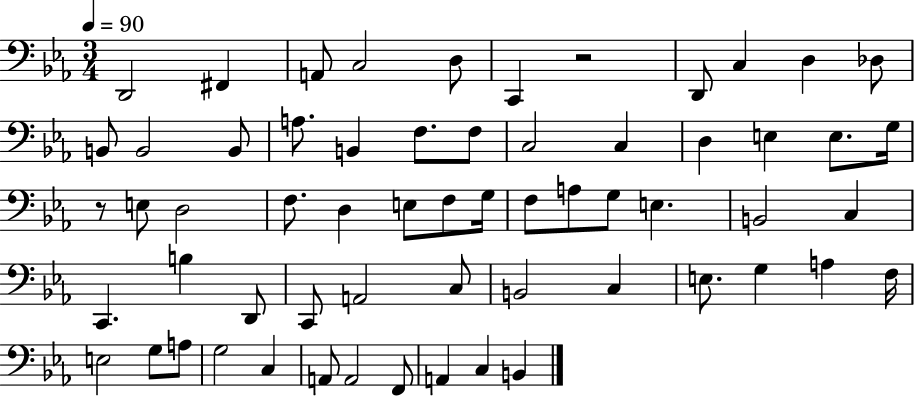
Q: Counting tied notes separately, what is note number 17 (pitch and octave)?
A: F3